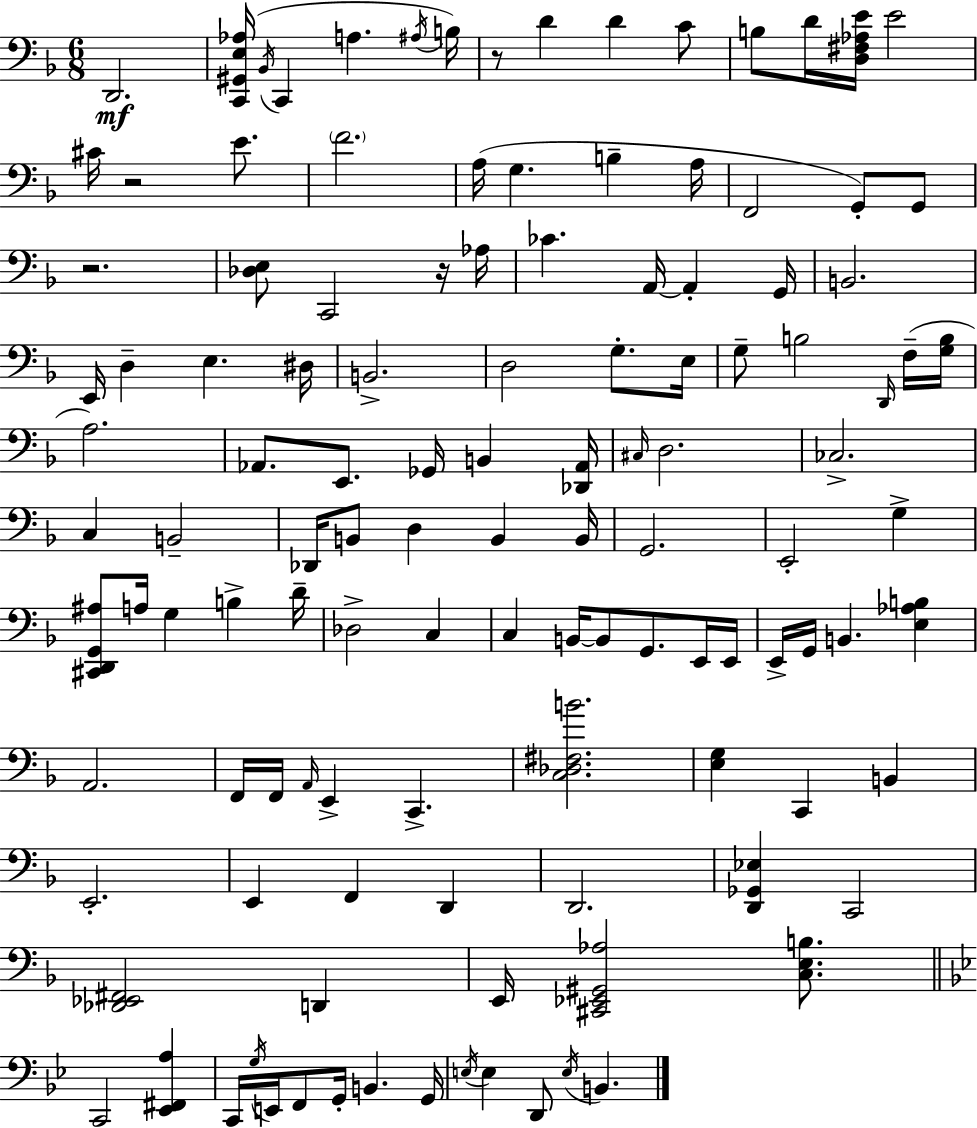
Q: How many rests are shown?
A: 4